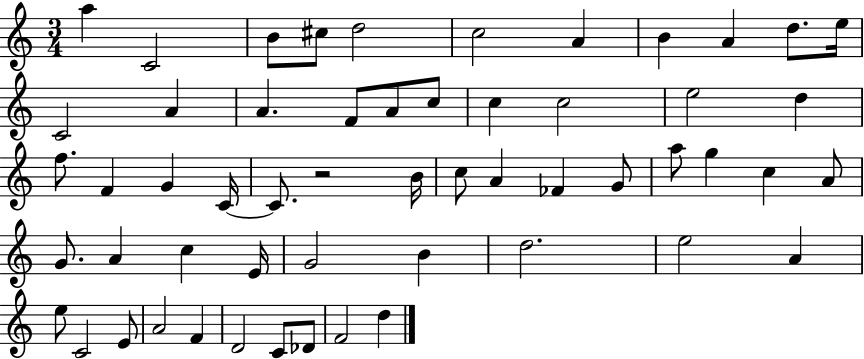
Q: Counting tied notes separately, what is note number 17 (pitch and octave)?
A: C5